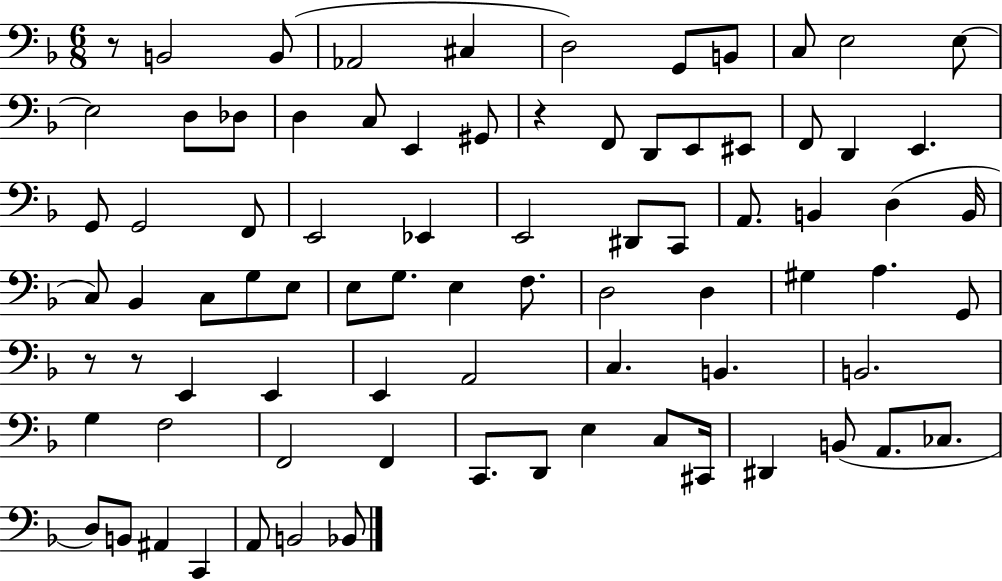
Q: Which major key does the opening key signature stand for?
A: F major